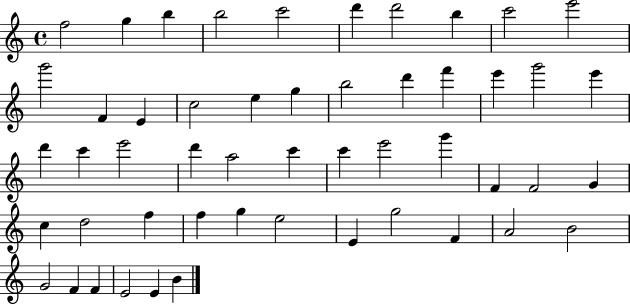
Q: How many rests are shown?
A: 0